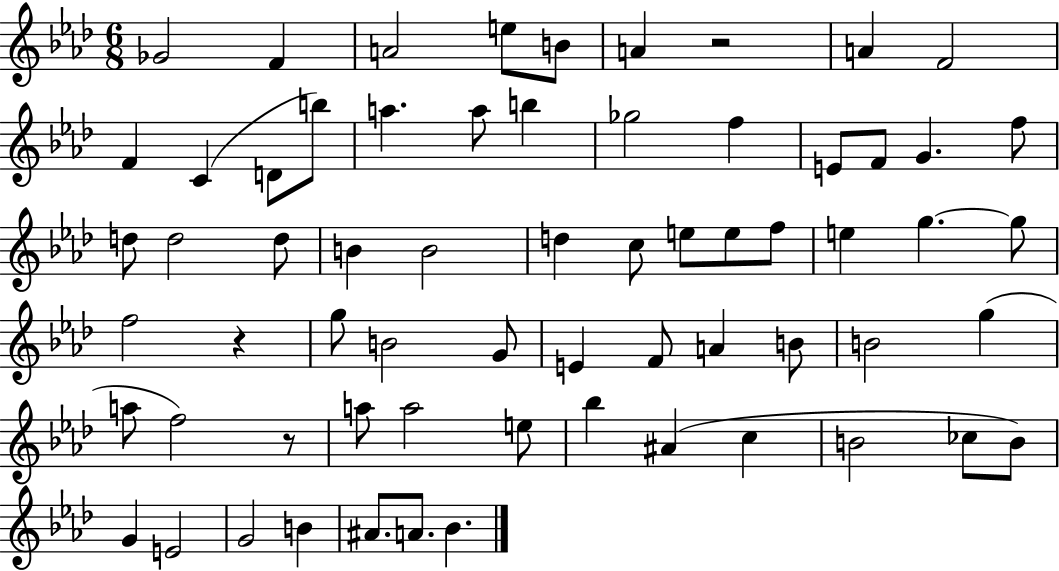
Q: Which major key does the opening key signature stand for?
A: Ab major